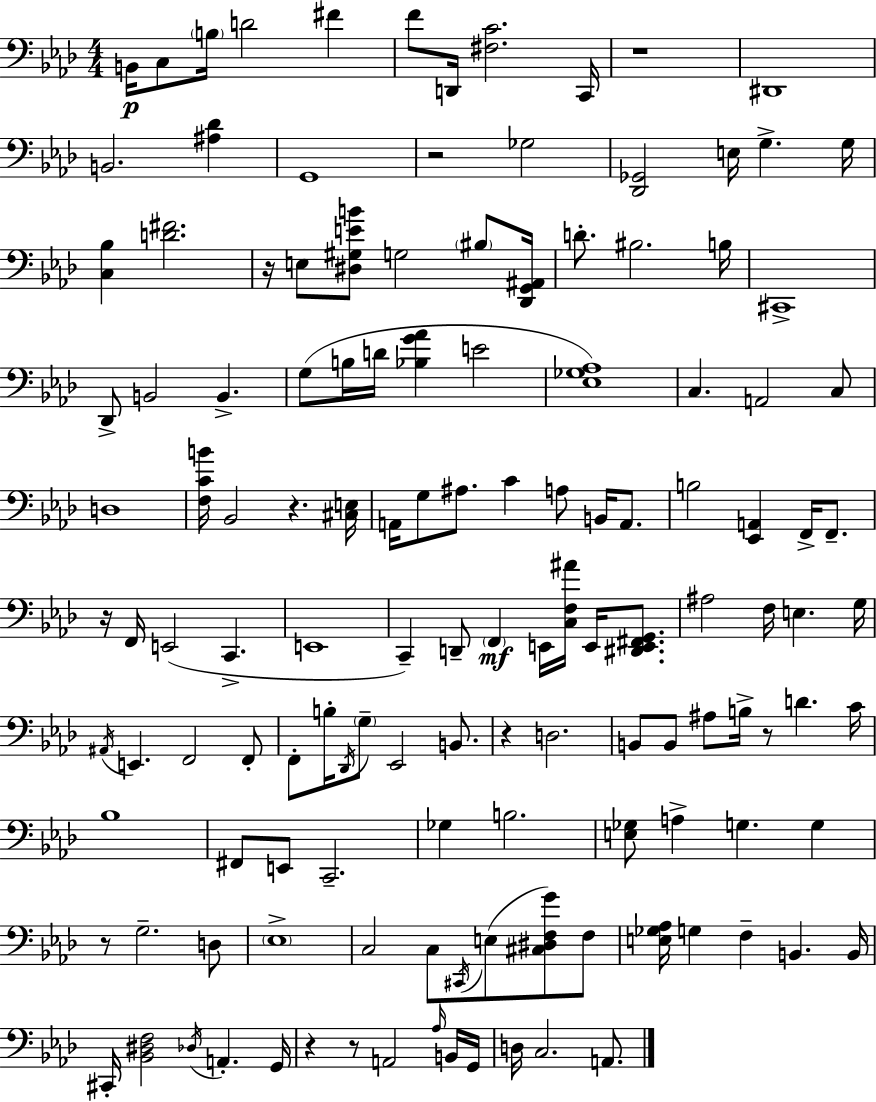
{
  \clef bass
  \numericTimeSignature
  \time 4/4
  \key f \minor
  b,16\p c8 \parenthesize b16 d'2 fis'4 | f'8 d,16 <fis c'>2. c,16 | r1 | dis,1 | \break b,2. <ais des'>4 | g,1 | r2 ges2 | <des, ges,>2 e16 g4.-> g16 | \break <c bes>4 <d' fis'>2. | r16 e8 <dis gis e' b'>8 g2 \parenthesize bis8 <des, g, ais,>16 | d'8.-. bis2. b16 | cis,1-> | \break des,8-> b,2 b,4.-> | g8( b16 d'16 <bes g' aes'>4 e'2 | <ees ges aes>1) | c4. a,2 c8 | \break d1 | <f c' b'>16 bes,2 r4. <cis e>16 | a,16 g8 ais8. c'4 a8 b,16 a,8. | b2 <ees, a,>4 f,16-> f,8.-- | \break r16 f,16 e,2( c,4.-> | e,1 | c,4--) d,8-- \parenthesize f,4\mf e,16 <c f ais'>16 e,16 <dis, e, fis, g,>8. | ais2 f16 e4. g16 | \break \acciaccatura { ais,16 } e,4. f,2 f,8-. | f,8-. b16-. \acciaccatura { des,16 } \parenthesize g8-- ees,2 b,8. | r4 d2. | b,8 b,8 ais8 b16-> r8 d'4. c'16 | \break bes1 | fis,8 e,8 c,2.-- | ges4 b2. | <e ges>8 a4-> g4. g4 | \break r8 g2.-- d8 | \parenthesize ees1-> | c2 c8 \acciaccatura { cis,16 }( e8 <cis dis f g'>8) f8 | <e ges aes>16 g4 f4-- b,4. b,16 | \break cis,16-. <bes, dis f>2 \acciaccatura { des16 } a,4.-. g,16 | r4 r8 a,2 \grace { aes16 } b,16 g,16 | d16 c2. a,8. | \bar "|."
}